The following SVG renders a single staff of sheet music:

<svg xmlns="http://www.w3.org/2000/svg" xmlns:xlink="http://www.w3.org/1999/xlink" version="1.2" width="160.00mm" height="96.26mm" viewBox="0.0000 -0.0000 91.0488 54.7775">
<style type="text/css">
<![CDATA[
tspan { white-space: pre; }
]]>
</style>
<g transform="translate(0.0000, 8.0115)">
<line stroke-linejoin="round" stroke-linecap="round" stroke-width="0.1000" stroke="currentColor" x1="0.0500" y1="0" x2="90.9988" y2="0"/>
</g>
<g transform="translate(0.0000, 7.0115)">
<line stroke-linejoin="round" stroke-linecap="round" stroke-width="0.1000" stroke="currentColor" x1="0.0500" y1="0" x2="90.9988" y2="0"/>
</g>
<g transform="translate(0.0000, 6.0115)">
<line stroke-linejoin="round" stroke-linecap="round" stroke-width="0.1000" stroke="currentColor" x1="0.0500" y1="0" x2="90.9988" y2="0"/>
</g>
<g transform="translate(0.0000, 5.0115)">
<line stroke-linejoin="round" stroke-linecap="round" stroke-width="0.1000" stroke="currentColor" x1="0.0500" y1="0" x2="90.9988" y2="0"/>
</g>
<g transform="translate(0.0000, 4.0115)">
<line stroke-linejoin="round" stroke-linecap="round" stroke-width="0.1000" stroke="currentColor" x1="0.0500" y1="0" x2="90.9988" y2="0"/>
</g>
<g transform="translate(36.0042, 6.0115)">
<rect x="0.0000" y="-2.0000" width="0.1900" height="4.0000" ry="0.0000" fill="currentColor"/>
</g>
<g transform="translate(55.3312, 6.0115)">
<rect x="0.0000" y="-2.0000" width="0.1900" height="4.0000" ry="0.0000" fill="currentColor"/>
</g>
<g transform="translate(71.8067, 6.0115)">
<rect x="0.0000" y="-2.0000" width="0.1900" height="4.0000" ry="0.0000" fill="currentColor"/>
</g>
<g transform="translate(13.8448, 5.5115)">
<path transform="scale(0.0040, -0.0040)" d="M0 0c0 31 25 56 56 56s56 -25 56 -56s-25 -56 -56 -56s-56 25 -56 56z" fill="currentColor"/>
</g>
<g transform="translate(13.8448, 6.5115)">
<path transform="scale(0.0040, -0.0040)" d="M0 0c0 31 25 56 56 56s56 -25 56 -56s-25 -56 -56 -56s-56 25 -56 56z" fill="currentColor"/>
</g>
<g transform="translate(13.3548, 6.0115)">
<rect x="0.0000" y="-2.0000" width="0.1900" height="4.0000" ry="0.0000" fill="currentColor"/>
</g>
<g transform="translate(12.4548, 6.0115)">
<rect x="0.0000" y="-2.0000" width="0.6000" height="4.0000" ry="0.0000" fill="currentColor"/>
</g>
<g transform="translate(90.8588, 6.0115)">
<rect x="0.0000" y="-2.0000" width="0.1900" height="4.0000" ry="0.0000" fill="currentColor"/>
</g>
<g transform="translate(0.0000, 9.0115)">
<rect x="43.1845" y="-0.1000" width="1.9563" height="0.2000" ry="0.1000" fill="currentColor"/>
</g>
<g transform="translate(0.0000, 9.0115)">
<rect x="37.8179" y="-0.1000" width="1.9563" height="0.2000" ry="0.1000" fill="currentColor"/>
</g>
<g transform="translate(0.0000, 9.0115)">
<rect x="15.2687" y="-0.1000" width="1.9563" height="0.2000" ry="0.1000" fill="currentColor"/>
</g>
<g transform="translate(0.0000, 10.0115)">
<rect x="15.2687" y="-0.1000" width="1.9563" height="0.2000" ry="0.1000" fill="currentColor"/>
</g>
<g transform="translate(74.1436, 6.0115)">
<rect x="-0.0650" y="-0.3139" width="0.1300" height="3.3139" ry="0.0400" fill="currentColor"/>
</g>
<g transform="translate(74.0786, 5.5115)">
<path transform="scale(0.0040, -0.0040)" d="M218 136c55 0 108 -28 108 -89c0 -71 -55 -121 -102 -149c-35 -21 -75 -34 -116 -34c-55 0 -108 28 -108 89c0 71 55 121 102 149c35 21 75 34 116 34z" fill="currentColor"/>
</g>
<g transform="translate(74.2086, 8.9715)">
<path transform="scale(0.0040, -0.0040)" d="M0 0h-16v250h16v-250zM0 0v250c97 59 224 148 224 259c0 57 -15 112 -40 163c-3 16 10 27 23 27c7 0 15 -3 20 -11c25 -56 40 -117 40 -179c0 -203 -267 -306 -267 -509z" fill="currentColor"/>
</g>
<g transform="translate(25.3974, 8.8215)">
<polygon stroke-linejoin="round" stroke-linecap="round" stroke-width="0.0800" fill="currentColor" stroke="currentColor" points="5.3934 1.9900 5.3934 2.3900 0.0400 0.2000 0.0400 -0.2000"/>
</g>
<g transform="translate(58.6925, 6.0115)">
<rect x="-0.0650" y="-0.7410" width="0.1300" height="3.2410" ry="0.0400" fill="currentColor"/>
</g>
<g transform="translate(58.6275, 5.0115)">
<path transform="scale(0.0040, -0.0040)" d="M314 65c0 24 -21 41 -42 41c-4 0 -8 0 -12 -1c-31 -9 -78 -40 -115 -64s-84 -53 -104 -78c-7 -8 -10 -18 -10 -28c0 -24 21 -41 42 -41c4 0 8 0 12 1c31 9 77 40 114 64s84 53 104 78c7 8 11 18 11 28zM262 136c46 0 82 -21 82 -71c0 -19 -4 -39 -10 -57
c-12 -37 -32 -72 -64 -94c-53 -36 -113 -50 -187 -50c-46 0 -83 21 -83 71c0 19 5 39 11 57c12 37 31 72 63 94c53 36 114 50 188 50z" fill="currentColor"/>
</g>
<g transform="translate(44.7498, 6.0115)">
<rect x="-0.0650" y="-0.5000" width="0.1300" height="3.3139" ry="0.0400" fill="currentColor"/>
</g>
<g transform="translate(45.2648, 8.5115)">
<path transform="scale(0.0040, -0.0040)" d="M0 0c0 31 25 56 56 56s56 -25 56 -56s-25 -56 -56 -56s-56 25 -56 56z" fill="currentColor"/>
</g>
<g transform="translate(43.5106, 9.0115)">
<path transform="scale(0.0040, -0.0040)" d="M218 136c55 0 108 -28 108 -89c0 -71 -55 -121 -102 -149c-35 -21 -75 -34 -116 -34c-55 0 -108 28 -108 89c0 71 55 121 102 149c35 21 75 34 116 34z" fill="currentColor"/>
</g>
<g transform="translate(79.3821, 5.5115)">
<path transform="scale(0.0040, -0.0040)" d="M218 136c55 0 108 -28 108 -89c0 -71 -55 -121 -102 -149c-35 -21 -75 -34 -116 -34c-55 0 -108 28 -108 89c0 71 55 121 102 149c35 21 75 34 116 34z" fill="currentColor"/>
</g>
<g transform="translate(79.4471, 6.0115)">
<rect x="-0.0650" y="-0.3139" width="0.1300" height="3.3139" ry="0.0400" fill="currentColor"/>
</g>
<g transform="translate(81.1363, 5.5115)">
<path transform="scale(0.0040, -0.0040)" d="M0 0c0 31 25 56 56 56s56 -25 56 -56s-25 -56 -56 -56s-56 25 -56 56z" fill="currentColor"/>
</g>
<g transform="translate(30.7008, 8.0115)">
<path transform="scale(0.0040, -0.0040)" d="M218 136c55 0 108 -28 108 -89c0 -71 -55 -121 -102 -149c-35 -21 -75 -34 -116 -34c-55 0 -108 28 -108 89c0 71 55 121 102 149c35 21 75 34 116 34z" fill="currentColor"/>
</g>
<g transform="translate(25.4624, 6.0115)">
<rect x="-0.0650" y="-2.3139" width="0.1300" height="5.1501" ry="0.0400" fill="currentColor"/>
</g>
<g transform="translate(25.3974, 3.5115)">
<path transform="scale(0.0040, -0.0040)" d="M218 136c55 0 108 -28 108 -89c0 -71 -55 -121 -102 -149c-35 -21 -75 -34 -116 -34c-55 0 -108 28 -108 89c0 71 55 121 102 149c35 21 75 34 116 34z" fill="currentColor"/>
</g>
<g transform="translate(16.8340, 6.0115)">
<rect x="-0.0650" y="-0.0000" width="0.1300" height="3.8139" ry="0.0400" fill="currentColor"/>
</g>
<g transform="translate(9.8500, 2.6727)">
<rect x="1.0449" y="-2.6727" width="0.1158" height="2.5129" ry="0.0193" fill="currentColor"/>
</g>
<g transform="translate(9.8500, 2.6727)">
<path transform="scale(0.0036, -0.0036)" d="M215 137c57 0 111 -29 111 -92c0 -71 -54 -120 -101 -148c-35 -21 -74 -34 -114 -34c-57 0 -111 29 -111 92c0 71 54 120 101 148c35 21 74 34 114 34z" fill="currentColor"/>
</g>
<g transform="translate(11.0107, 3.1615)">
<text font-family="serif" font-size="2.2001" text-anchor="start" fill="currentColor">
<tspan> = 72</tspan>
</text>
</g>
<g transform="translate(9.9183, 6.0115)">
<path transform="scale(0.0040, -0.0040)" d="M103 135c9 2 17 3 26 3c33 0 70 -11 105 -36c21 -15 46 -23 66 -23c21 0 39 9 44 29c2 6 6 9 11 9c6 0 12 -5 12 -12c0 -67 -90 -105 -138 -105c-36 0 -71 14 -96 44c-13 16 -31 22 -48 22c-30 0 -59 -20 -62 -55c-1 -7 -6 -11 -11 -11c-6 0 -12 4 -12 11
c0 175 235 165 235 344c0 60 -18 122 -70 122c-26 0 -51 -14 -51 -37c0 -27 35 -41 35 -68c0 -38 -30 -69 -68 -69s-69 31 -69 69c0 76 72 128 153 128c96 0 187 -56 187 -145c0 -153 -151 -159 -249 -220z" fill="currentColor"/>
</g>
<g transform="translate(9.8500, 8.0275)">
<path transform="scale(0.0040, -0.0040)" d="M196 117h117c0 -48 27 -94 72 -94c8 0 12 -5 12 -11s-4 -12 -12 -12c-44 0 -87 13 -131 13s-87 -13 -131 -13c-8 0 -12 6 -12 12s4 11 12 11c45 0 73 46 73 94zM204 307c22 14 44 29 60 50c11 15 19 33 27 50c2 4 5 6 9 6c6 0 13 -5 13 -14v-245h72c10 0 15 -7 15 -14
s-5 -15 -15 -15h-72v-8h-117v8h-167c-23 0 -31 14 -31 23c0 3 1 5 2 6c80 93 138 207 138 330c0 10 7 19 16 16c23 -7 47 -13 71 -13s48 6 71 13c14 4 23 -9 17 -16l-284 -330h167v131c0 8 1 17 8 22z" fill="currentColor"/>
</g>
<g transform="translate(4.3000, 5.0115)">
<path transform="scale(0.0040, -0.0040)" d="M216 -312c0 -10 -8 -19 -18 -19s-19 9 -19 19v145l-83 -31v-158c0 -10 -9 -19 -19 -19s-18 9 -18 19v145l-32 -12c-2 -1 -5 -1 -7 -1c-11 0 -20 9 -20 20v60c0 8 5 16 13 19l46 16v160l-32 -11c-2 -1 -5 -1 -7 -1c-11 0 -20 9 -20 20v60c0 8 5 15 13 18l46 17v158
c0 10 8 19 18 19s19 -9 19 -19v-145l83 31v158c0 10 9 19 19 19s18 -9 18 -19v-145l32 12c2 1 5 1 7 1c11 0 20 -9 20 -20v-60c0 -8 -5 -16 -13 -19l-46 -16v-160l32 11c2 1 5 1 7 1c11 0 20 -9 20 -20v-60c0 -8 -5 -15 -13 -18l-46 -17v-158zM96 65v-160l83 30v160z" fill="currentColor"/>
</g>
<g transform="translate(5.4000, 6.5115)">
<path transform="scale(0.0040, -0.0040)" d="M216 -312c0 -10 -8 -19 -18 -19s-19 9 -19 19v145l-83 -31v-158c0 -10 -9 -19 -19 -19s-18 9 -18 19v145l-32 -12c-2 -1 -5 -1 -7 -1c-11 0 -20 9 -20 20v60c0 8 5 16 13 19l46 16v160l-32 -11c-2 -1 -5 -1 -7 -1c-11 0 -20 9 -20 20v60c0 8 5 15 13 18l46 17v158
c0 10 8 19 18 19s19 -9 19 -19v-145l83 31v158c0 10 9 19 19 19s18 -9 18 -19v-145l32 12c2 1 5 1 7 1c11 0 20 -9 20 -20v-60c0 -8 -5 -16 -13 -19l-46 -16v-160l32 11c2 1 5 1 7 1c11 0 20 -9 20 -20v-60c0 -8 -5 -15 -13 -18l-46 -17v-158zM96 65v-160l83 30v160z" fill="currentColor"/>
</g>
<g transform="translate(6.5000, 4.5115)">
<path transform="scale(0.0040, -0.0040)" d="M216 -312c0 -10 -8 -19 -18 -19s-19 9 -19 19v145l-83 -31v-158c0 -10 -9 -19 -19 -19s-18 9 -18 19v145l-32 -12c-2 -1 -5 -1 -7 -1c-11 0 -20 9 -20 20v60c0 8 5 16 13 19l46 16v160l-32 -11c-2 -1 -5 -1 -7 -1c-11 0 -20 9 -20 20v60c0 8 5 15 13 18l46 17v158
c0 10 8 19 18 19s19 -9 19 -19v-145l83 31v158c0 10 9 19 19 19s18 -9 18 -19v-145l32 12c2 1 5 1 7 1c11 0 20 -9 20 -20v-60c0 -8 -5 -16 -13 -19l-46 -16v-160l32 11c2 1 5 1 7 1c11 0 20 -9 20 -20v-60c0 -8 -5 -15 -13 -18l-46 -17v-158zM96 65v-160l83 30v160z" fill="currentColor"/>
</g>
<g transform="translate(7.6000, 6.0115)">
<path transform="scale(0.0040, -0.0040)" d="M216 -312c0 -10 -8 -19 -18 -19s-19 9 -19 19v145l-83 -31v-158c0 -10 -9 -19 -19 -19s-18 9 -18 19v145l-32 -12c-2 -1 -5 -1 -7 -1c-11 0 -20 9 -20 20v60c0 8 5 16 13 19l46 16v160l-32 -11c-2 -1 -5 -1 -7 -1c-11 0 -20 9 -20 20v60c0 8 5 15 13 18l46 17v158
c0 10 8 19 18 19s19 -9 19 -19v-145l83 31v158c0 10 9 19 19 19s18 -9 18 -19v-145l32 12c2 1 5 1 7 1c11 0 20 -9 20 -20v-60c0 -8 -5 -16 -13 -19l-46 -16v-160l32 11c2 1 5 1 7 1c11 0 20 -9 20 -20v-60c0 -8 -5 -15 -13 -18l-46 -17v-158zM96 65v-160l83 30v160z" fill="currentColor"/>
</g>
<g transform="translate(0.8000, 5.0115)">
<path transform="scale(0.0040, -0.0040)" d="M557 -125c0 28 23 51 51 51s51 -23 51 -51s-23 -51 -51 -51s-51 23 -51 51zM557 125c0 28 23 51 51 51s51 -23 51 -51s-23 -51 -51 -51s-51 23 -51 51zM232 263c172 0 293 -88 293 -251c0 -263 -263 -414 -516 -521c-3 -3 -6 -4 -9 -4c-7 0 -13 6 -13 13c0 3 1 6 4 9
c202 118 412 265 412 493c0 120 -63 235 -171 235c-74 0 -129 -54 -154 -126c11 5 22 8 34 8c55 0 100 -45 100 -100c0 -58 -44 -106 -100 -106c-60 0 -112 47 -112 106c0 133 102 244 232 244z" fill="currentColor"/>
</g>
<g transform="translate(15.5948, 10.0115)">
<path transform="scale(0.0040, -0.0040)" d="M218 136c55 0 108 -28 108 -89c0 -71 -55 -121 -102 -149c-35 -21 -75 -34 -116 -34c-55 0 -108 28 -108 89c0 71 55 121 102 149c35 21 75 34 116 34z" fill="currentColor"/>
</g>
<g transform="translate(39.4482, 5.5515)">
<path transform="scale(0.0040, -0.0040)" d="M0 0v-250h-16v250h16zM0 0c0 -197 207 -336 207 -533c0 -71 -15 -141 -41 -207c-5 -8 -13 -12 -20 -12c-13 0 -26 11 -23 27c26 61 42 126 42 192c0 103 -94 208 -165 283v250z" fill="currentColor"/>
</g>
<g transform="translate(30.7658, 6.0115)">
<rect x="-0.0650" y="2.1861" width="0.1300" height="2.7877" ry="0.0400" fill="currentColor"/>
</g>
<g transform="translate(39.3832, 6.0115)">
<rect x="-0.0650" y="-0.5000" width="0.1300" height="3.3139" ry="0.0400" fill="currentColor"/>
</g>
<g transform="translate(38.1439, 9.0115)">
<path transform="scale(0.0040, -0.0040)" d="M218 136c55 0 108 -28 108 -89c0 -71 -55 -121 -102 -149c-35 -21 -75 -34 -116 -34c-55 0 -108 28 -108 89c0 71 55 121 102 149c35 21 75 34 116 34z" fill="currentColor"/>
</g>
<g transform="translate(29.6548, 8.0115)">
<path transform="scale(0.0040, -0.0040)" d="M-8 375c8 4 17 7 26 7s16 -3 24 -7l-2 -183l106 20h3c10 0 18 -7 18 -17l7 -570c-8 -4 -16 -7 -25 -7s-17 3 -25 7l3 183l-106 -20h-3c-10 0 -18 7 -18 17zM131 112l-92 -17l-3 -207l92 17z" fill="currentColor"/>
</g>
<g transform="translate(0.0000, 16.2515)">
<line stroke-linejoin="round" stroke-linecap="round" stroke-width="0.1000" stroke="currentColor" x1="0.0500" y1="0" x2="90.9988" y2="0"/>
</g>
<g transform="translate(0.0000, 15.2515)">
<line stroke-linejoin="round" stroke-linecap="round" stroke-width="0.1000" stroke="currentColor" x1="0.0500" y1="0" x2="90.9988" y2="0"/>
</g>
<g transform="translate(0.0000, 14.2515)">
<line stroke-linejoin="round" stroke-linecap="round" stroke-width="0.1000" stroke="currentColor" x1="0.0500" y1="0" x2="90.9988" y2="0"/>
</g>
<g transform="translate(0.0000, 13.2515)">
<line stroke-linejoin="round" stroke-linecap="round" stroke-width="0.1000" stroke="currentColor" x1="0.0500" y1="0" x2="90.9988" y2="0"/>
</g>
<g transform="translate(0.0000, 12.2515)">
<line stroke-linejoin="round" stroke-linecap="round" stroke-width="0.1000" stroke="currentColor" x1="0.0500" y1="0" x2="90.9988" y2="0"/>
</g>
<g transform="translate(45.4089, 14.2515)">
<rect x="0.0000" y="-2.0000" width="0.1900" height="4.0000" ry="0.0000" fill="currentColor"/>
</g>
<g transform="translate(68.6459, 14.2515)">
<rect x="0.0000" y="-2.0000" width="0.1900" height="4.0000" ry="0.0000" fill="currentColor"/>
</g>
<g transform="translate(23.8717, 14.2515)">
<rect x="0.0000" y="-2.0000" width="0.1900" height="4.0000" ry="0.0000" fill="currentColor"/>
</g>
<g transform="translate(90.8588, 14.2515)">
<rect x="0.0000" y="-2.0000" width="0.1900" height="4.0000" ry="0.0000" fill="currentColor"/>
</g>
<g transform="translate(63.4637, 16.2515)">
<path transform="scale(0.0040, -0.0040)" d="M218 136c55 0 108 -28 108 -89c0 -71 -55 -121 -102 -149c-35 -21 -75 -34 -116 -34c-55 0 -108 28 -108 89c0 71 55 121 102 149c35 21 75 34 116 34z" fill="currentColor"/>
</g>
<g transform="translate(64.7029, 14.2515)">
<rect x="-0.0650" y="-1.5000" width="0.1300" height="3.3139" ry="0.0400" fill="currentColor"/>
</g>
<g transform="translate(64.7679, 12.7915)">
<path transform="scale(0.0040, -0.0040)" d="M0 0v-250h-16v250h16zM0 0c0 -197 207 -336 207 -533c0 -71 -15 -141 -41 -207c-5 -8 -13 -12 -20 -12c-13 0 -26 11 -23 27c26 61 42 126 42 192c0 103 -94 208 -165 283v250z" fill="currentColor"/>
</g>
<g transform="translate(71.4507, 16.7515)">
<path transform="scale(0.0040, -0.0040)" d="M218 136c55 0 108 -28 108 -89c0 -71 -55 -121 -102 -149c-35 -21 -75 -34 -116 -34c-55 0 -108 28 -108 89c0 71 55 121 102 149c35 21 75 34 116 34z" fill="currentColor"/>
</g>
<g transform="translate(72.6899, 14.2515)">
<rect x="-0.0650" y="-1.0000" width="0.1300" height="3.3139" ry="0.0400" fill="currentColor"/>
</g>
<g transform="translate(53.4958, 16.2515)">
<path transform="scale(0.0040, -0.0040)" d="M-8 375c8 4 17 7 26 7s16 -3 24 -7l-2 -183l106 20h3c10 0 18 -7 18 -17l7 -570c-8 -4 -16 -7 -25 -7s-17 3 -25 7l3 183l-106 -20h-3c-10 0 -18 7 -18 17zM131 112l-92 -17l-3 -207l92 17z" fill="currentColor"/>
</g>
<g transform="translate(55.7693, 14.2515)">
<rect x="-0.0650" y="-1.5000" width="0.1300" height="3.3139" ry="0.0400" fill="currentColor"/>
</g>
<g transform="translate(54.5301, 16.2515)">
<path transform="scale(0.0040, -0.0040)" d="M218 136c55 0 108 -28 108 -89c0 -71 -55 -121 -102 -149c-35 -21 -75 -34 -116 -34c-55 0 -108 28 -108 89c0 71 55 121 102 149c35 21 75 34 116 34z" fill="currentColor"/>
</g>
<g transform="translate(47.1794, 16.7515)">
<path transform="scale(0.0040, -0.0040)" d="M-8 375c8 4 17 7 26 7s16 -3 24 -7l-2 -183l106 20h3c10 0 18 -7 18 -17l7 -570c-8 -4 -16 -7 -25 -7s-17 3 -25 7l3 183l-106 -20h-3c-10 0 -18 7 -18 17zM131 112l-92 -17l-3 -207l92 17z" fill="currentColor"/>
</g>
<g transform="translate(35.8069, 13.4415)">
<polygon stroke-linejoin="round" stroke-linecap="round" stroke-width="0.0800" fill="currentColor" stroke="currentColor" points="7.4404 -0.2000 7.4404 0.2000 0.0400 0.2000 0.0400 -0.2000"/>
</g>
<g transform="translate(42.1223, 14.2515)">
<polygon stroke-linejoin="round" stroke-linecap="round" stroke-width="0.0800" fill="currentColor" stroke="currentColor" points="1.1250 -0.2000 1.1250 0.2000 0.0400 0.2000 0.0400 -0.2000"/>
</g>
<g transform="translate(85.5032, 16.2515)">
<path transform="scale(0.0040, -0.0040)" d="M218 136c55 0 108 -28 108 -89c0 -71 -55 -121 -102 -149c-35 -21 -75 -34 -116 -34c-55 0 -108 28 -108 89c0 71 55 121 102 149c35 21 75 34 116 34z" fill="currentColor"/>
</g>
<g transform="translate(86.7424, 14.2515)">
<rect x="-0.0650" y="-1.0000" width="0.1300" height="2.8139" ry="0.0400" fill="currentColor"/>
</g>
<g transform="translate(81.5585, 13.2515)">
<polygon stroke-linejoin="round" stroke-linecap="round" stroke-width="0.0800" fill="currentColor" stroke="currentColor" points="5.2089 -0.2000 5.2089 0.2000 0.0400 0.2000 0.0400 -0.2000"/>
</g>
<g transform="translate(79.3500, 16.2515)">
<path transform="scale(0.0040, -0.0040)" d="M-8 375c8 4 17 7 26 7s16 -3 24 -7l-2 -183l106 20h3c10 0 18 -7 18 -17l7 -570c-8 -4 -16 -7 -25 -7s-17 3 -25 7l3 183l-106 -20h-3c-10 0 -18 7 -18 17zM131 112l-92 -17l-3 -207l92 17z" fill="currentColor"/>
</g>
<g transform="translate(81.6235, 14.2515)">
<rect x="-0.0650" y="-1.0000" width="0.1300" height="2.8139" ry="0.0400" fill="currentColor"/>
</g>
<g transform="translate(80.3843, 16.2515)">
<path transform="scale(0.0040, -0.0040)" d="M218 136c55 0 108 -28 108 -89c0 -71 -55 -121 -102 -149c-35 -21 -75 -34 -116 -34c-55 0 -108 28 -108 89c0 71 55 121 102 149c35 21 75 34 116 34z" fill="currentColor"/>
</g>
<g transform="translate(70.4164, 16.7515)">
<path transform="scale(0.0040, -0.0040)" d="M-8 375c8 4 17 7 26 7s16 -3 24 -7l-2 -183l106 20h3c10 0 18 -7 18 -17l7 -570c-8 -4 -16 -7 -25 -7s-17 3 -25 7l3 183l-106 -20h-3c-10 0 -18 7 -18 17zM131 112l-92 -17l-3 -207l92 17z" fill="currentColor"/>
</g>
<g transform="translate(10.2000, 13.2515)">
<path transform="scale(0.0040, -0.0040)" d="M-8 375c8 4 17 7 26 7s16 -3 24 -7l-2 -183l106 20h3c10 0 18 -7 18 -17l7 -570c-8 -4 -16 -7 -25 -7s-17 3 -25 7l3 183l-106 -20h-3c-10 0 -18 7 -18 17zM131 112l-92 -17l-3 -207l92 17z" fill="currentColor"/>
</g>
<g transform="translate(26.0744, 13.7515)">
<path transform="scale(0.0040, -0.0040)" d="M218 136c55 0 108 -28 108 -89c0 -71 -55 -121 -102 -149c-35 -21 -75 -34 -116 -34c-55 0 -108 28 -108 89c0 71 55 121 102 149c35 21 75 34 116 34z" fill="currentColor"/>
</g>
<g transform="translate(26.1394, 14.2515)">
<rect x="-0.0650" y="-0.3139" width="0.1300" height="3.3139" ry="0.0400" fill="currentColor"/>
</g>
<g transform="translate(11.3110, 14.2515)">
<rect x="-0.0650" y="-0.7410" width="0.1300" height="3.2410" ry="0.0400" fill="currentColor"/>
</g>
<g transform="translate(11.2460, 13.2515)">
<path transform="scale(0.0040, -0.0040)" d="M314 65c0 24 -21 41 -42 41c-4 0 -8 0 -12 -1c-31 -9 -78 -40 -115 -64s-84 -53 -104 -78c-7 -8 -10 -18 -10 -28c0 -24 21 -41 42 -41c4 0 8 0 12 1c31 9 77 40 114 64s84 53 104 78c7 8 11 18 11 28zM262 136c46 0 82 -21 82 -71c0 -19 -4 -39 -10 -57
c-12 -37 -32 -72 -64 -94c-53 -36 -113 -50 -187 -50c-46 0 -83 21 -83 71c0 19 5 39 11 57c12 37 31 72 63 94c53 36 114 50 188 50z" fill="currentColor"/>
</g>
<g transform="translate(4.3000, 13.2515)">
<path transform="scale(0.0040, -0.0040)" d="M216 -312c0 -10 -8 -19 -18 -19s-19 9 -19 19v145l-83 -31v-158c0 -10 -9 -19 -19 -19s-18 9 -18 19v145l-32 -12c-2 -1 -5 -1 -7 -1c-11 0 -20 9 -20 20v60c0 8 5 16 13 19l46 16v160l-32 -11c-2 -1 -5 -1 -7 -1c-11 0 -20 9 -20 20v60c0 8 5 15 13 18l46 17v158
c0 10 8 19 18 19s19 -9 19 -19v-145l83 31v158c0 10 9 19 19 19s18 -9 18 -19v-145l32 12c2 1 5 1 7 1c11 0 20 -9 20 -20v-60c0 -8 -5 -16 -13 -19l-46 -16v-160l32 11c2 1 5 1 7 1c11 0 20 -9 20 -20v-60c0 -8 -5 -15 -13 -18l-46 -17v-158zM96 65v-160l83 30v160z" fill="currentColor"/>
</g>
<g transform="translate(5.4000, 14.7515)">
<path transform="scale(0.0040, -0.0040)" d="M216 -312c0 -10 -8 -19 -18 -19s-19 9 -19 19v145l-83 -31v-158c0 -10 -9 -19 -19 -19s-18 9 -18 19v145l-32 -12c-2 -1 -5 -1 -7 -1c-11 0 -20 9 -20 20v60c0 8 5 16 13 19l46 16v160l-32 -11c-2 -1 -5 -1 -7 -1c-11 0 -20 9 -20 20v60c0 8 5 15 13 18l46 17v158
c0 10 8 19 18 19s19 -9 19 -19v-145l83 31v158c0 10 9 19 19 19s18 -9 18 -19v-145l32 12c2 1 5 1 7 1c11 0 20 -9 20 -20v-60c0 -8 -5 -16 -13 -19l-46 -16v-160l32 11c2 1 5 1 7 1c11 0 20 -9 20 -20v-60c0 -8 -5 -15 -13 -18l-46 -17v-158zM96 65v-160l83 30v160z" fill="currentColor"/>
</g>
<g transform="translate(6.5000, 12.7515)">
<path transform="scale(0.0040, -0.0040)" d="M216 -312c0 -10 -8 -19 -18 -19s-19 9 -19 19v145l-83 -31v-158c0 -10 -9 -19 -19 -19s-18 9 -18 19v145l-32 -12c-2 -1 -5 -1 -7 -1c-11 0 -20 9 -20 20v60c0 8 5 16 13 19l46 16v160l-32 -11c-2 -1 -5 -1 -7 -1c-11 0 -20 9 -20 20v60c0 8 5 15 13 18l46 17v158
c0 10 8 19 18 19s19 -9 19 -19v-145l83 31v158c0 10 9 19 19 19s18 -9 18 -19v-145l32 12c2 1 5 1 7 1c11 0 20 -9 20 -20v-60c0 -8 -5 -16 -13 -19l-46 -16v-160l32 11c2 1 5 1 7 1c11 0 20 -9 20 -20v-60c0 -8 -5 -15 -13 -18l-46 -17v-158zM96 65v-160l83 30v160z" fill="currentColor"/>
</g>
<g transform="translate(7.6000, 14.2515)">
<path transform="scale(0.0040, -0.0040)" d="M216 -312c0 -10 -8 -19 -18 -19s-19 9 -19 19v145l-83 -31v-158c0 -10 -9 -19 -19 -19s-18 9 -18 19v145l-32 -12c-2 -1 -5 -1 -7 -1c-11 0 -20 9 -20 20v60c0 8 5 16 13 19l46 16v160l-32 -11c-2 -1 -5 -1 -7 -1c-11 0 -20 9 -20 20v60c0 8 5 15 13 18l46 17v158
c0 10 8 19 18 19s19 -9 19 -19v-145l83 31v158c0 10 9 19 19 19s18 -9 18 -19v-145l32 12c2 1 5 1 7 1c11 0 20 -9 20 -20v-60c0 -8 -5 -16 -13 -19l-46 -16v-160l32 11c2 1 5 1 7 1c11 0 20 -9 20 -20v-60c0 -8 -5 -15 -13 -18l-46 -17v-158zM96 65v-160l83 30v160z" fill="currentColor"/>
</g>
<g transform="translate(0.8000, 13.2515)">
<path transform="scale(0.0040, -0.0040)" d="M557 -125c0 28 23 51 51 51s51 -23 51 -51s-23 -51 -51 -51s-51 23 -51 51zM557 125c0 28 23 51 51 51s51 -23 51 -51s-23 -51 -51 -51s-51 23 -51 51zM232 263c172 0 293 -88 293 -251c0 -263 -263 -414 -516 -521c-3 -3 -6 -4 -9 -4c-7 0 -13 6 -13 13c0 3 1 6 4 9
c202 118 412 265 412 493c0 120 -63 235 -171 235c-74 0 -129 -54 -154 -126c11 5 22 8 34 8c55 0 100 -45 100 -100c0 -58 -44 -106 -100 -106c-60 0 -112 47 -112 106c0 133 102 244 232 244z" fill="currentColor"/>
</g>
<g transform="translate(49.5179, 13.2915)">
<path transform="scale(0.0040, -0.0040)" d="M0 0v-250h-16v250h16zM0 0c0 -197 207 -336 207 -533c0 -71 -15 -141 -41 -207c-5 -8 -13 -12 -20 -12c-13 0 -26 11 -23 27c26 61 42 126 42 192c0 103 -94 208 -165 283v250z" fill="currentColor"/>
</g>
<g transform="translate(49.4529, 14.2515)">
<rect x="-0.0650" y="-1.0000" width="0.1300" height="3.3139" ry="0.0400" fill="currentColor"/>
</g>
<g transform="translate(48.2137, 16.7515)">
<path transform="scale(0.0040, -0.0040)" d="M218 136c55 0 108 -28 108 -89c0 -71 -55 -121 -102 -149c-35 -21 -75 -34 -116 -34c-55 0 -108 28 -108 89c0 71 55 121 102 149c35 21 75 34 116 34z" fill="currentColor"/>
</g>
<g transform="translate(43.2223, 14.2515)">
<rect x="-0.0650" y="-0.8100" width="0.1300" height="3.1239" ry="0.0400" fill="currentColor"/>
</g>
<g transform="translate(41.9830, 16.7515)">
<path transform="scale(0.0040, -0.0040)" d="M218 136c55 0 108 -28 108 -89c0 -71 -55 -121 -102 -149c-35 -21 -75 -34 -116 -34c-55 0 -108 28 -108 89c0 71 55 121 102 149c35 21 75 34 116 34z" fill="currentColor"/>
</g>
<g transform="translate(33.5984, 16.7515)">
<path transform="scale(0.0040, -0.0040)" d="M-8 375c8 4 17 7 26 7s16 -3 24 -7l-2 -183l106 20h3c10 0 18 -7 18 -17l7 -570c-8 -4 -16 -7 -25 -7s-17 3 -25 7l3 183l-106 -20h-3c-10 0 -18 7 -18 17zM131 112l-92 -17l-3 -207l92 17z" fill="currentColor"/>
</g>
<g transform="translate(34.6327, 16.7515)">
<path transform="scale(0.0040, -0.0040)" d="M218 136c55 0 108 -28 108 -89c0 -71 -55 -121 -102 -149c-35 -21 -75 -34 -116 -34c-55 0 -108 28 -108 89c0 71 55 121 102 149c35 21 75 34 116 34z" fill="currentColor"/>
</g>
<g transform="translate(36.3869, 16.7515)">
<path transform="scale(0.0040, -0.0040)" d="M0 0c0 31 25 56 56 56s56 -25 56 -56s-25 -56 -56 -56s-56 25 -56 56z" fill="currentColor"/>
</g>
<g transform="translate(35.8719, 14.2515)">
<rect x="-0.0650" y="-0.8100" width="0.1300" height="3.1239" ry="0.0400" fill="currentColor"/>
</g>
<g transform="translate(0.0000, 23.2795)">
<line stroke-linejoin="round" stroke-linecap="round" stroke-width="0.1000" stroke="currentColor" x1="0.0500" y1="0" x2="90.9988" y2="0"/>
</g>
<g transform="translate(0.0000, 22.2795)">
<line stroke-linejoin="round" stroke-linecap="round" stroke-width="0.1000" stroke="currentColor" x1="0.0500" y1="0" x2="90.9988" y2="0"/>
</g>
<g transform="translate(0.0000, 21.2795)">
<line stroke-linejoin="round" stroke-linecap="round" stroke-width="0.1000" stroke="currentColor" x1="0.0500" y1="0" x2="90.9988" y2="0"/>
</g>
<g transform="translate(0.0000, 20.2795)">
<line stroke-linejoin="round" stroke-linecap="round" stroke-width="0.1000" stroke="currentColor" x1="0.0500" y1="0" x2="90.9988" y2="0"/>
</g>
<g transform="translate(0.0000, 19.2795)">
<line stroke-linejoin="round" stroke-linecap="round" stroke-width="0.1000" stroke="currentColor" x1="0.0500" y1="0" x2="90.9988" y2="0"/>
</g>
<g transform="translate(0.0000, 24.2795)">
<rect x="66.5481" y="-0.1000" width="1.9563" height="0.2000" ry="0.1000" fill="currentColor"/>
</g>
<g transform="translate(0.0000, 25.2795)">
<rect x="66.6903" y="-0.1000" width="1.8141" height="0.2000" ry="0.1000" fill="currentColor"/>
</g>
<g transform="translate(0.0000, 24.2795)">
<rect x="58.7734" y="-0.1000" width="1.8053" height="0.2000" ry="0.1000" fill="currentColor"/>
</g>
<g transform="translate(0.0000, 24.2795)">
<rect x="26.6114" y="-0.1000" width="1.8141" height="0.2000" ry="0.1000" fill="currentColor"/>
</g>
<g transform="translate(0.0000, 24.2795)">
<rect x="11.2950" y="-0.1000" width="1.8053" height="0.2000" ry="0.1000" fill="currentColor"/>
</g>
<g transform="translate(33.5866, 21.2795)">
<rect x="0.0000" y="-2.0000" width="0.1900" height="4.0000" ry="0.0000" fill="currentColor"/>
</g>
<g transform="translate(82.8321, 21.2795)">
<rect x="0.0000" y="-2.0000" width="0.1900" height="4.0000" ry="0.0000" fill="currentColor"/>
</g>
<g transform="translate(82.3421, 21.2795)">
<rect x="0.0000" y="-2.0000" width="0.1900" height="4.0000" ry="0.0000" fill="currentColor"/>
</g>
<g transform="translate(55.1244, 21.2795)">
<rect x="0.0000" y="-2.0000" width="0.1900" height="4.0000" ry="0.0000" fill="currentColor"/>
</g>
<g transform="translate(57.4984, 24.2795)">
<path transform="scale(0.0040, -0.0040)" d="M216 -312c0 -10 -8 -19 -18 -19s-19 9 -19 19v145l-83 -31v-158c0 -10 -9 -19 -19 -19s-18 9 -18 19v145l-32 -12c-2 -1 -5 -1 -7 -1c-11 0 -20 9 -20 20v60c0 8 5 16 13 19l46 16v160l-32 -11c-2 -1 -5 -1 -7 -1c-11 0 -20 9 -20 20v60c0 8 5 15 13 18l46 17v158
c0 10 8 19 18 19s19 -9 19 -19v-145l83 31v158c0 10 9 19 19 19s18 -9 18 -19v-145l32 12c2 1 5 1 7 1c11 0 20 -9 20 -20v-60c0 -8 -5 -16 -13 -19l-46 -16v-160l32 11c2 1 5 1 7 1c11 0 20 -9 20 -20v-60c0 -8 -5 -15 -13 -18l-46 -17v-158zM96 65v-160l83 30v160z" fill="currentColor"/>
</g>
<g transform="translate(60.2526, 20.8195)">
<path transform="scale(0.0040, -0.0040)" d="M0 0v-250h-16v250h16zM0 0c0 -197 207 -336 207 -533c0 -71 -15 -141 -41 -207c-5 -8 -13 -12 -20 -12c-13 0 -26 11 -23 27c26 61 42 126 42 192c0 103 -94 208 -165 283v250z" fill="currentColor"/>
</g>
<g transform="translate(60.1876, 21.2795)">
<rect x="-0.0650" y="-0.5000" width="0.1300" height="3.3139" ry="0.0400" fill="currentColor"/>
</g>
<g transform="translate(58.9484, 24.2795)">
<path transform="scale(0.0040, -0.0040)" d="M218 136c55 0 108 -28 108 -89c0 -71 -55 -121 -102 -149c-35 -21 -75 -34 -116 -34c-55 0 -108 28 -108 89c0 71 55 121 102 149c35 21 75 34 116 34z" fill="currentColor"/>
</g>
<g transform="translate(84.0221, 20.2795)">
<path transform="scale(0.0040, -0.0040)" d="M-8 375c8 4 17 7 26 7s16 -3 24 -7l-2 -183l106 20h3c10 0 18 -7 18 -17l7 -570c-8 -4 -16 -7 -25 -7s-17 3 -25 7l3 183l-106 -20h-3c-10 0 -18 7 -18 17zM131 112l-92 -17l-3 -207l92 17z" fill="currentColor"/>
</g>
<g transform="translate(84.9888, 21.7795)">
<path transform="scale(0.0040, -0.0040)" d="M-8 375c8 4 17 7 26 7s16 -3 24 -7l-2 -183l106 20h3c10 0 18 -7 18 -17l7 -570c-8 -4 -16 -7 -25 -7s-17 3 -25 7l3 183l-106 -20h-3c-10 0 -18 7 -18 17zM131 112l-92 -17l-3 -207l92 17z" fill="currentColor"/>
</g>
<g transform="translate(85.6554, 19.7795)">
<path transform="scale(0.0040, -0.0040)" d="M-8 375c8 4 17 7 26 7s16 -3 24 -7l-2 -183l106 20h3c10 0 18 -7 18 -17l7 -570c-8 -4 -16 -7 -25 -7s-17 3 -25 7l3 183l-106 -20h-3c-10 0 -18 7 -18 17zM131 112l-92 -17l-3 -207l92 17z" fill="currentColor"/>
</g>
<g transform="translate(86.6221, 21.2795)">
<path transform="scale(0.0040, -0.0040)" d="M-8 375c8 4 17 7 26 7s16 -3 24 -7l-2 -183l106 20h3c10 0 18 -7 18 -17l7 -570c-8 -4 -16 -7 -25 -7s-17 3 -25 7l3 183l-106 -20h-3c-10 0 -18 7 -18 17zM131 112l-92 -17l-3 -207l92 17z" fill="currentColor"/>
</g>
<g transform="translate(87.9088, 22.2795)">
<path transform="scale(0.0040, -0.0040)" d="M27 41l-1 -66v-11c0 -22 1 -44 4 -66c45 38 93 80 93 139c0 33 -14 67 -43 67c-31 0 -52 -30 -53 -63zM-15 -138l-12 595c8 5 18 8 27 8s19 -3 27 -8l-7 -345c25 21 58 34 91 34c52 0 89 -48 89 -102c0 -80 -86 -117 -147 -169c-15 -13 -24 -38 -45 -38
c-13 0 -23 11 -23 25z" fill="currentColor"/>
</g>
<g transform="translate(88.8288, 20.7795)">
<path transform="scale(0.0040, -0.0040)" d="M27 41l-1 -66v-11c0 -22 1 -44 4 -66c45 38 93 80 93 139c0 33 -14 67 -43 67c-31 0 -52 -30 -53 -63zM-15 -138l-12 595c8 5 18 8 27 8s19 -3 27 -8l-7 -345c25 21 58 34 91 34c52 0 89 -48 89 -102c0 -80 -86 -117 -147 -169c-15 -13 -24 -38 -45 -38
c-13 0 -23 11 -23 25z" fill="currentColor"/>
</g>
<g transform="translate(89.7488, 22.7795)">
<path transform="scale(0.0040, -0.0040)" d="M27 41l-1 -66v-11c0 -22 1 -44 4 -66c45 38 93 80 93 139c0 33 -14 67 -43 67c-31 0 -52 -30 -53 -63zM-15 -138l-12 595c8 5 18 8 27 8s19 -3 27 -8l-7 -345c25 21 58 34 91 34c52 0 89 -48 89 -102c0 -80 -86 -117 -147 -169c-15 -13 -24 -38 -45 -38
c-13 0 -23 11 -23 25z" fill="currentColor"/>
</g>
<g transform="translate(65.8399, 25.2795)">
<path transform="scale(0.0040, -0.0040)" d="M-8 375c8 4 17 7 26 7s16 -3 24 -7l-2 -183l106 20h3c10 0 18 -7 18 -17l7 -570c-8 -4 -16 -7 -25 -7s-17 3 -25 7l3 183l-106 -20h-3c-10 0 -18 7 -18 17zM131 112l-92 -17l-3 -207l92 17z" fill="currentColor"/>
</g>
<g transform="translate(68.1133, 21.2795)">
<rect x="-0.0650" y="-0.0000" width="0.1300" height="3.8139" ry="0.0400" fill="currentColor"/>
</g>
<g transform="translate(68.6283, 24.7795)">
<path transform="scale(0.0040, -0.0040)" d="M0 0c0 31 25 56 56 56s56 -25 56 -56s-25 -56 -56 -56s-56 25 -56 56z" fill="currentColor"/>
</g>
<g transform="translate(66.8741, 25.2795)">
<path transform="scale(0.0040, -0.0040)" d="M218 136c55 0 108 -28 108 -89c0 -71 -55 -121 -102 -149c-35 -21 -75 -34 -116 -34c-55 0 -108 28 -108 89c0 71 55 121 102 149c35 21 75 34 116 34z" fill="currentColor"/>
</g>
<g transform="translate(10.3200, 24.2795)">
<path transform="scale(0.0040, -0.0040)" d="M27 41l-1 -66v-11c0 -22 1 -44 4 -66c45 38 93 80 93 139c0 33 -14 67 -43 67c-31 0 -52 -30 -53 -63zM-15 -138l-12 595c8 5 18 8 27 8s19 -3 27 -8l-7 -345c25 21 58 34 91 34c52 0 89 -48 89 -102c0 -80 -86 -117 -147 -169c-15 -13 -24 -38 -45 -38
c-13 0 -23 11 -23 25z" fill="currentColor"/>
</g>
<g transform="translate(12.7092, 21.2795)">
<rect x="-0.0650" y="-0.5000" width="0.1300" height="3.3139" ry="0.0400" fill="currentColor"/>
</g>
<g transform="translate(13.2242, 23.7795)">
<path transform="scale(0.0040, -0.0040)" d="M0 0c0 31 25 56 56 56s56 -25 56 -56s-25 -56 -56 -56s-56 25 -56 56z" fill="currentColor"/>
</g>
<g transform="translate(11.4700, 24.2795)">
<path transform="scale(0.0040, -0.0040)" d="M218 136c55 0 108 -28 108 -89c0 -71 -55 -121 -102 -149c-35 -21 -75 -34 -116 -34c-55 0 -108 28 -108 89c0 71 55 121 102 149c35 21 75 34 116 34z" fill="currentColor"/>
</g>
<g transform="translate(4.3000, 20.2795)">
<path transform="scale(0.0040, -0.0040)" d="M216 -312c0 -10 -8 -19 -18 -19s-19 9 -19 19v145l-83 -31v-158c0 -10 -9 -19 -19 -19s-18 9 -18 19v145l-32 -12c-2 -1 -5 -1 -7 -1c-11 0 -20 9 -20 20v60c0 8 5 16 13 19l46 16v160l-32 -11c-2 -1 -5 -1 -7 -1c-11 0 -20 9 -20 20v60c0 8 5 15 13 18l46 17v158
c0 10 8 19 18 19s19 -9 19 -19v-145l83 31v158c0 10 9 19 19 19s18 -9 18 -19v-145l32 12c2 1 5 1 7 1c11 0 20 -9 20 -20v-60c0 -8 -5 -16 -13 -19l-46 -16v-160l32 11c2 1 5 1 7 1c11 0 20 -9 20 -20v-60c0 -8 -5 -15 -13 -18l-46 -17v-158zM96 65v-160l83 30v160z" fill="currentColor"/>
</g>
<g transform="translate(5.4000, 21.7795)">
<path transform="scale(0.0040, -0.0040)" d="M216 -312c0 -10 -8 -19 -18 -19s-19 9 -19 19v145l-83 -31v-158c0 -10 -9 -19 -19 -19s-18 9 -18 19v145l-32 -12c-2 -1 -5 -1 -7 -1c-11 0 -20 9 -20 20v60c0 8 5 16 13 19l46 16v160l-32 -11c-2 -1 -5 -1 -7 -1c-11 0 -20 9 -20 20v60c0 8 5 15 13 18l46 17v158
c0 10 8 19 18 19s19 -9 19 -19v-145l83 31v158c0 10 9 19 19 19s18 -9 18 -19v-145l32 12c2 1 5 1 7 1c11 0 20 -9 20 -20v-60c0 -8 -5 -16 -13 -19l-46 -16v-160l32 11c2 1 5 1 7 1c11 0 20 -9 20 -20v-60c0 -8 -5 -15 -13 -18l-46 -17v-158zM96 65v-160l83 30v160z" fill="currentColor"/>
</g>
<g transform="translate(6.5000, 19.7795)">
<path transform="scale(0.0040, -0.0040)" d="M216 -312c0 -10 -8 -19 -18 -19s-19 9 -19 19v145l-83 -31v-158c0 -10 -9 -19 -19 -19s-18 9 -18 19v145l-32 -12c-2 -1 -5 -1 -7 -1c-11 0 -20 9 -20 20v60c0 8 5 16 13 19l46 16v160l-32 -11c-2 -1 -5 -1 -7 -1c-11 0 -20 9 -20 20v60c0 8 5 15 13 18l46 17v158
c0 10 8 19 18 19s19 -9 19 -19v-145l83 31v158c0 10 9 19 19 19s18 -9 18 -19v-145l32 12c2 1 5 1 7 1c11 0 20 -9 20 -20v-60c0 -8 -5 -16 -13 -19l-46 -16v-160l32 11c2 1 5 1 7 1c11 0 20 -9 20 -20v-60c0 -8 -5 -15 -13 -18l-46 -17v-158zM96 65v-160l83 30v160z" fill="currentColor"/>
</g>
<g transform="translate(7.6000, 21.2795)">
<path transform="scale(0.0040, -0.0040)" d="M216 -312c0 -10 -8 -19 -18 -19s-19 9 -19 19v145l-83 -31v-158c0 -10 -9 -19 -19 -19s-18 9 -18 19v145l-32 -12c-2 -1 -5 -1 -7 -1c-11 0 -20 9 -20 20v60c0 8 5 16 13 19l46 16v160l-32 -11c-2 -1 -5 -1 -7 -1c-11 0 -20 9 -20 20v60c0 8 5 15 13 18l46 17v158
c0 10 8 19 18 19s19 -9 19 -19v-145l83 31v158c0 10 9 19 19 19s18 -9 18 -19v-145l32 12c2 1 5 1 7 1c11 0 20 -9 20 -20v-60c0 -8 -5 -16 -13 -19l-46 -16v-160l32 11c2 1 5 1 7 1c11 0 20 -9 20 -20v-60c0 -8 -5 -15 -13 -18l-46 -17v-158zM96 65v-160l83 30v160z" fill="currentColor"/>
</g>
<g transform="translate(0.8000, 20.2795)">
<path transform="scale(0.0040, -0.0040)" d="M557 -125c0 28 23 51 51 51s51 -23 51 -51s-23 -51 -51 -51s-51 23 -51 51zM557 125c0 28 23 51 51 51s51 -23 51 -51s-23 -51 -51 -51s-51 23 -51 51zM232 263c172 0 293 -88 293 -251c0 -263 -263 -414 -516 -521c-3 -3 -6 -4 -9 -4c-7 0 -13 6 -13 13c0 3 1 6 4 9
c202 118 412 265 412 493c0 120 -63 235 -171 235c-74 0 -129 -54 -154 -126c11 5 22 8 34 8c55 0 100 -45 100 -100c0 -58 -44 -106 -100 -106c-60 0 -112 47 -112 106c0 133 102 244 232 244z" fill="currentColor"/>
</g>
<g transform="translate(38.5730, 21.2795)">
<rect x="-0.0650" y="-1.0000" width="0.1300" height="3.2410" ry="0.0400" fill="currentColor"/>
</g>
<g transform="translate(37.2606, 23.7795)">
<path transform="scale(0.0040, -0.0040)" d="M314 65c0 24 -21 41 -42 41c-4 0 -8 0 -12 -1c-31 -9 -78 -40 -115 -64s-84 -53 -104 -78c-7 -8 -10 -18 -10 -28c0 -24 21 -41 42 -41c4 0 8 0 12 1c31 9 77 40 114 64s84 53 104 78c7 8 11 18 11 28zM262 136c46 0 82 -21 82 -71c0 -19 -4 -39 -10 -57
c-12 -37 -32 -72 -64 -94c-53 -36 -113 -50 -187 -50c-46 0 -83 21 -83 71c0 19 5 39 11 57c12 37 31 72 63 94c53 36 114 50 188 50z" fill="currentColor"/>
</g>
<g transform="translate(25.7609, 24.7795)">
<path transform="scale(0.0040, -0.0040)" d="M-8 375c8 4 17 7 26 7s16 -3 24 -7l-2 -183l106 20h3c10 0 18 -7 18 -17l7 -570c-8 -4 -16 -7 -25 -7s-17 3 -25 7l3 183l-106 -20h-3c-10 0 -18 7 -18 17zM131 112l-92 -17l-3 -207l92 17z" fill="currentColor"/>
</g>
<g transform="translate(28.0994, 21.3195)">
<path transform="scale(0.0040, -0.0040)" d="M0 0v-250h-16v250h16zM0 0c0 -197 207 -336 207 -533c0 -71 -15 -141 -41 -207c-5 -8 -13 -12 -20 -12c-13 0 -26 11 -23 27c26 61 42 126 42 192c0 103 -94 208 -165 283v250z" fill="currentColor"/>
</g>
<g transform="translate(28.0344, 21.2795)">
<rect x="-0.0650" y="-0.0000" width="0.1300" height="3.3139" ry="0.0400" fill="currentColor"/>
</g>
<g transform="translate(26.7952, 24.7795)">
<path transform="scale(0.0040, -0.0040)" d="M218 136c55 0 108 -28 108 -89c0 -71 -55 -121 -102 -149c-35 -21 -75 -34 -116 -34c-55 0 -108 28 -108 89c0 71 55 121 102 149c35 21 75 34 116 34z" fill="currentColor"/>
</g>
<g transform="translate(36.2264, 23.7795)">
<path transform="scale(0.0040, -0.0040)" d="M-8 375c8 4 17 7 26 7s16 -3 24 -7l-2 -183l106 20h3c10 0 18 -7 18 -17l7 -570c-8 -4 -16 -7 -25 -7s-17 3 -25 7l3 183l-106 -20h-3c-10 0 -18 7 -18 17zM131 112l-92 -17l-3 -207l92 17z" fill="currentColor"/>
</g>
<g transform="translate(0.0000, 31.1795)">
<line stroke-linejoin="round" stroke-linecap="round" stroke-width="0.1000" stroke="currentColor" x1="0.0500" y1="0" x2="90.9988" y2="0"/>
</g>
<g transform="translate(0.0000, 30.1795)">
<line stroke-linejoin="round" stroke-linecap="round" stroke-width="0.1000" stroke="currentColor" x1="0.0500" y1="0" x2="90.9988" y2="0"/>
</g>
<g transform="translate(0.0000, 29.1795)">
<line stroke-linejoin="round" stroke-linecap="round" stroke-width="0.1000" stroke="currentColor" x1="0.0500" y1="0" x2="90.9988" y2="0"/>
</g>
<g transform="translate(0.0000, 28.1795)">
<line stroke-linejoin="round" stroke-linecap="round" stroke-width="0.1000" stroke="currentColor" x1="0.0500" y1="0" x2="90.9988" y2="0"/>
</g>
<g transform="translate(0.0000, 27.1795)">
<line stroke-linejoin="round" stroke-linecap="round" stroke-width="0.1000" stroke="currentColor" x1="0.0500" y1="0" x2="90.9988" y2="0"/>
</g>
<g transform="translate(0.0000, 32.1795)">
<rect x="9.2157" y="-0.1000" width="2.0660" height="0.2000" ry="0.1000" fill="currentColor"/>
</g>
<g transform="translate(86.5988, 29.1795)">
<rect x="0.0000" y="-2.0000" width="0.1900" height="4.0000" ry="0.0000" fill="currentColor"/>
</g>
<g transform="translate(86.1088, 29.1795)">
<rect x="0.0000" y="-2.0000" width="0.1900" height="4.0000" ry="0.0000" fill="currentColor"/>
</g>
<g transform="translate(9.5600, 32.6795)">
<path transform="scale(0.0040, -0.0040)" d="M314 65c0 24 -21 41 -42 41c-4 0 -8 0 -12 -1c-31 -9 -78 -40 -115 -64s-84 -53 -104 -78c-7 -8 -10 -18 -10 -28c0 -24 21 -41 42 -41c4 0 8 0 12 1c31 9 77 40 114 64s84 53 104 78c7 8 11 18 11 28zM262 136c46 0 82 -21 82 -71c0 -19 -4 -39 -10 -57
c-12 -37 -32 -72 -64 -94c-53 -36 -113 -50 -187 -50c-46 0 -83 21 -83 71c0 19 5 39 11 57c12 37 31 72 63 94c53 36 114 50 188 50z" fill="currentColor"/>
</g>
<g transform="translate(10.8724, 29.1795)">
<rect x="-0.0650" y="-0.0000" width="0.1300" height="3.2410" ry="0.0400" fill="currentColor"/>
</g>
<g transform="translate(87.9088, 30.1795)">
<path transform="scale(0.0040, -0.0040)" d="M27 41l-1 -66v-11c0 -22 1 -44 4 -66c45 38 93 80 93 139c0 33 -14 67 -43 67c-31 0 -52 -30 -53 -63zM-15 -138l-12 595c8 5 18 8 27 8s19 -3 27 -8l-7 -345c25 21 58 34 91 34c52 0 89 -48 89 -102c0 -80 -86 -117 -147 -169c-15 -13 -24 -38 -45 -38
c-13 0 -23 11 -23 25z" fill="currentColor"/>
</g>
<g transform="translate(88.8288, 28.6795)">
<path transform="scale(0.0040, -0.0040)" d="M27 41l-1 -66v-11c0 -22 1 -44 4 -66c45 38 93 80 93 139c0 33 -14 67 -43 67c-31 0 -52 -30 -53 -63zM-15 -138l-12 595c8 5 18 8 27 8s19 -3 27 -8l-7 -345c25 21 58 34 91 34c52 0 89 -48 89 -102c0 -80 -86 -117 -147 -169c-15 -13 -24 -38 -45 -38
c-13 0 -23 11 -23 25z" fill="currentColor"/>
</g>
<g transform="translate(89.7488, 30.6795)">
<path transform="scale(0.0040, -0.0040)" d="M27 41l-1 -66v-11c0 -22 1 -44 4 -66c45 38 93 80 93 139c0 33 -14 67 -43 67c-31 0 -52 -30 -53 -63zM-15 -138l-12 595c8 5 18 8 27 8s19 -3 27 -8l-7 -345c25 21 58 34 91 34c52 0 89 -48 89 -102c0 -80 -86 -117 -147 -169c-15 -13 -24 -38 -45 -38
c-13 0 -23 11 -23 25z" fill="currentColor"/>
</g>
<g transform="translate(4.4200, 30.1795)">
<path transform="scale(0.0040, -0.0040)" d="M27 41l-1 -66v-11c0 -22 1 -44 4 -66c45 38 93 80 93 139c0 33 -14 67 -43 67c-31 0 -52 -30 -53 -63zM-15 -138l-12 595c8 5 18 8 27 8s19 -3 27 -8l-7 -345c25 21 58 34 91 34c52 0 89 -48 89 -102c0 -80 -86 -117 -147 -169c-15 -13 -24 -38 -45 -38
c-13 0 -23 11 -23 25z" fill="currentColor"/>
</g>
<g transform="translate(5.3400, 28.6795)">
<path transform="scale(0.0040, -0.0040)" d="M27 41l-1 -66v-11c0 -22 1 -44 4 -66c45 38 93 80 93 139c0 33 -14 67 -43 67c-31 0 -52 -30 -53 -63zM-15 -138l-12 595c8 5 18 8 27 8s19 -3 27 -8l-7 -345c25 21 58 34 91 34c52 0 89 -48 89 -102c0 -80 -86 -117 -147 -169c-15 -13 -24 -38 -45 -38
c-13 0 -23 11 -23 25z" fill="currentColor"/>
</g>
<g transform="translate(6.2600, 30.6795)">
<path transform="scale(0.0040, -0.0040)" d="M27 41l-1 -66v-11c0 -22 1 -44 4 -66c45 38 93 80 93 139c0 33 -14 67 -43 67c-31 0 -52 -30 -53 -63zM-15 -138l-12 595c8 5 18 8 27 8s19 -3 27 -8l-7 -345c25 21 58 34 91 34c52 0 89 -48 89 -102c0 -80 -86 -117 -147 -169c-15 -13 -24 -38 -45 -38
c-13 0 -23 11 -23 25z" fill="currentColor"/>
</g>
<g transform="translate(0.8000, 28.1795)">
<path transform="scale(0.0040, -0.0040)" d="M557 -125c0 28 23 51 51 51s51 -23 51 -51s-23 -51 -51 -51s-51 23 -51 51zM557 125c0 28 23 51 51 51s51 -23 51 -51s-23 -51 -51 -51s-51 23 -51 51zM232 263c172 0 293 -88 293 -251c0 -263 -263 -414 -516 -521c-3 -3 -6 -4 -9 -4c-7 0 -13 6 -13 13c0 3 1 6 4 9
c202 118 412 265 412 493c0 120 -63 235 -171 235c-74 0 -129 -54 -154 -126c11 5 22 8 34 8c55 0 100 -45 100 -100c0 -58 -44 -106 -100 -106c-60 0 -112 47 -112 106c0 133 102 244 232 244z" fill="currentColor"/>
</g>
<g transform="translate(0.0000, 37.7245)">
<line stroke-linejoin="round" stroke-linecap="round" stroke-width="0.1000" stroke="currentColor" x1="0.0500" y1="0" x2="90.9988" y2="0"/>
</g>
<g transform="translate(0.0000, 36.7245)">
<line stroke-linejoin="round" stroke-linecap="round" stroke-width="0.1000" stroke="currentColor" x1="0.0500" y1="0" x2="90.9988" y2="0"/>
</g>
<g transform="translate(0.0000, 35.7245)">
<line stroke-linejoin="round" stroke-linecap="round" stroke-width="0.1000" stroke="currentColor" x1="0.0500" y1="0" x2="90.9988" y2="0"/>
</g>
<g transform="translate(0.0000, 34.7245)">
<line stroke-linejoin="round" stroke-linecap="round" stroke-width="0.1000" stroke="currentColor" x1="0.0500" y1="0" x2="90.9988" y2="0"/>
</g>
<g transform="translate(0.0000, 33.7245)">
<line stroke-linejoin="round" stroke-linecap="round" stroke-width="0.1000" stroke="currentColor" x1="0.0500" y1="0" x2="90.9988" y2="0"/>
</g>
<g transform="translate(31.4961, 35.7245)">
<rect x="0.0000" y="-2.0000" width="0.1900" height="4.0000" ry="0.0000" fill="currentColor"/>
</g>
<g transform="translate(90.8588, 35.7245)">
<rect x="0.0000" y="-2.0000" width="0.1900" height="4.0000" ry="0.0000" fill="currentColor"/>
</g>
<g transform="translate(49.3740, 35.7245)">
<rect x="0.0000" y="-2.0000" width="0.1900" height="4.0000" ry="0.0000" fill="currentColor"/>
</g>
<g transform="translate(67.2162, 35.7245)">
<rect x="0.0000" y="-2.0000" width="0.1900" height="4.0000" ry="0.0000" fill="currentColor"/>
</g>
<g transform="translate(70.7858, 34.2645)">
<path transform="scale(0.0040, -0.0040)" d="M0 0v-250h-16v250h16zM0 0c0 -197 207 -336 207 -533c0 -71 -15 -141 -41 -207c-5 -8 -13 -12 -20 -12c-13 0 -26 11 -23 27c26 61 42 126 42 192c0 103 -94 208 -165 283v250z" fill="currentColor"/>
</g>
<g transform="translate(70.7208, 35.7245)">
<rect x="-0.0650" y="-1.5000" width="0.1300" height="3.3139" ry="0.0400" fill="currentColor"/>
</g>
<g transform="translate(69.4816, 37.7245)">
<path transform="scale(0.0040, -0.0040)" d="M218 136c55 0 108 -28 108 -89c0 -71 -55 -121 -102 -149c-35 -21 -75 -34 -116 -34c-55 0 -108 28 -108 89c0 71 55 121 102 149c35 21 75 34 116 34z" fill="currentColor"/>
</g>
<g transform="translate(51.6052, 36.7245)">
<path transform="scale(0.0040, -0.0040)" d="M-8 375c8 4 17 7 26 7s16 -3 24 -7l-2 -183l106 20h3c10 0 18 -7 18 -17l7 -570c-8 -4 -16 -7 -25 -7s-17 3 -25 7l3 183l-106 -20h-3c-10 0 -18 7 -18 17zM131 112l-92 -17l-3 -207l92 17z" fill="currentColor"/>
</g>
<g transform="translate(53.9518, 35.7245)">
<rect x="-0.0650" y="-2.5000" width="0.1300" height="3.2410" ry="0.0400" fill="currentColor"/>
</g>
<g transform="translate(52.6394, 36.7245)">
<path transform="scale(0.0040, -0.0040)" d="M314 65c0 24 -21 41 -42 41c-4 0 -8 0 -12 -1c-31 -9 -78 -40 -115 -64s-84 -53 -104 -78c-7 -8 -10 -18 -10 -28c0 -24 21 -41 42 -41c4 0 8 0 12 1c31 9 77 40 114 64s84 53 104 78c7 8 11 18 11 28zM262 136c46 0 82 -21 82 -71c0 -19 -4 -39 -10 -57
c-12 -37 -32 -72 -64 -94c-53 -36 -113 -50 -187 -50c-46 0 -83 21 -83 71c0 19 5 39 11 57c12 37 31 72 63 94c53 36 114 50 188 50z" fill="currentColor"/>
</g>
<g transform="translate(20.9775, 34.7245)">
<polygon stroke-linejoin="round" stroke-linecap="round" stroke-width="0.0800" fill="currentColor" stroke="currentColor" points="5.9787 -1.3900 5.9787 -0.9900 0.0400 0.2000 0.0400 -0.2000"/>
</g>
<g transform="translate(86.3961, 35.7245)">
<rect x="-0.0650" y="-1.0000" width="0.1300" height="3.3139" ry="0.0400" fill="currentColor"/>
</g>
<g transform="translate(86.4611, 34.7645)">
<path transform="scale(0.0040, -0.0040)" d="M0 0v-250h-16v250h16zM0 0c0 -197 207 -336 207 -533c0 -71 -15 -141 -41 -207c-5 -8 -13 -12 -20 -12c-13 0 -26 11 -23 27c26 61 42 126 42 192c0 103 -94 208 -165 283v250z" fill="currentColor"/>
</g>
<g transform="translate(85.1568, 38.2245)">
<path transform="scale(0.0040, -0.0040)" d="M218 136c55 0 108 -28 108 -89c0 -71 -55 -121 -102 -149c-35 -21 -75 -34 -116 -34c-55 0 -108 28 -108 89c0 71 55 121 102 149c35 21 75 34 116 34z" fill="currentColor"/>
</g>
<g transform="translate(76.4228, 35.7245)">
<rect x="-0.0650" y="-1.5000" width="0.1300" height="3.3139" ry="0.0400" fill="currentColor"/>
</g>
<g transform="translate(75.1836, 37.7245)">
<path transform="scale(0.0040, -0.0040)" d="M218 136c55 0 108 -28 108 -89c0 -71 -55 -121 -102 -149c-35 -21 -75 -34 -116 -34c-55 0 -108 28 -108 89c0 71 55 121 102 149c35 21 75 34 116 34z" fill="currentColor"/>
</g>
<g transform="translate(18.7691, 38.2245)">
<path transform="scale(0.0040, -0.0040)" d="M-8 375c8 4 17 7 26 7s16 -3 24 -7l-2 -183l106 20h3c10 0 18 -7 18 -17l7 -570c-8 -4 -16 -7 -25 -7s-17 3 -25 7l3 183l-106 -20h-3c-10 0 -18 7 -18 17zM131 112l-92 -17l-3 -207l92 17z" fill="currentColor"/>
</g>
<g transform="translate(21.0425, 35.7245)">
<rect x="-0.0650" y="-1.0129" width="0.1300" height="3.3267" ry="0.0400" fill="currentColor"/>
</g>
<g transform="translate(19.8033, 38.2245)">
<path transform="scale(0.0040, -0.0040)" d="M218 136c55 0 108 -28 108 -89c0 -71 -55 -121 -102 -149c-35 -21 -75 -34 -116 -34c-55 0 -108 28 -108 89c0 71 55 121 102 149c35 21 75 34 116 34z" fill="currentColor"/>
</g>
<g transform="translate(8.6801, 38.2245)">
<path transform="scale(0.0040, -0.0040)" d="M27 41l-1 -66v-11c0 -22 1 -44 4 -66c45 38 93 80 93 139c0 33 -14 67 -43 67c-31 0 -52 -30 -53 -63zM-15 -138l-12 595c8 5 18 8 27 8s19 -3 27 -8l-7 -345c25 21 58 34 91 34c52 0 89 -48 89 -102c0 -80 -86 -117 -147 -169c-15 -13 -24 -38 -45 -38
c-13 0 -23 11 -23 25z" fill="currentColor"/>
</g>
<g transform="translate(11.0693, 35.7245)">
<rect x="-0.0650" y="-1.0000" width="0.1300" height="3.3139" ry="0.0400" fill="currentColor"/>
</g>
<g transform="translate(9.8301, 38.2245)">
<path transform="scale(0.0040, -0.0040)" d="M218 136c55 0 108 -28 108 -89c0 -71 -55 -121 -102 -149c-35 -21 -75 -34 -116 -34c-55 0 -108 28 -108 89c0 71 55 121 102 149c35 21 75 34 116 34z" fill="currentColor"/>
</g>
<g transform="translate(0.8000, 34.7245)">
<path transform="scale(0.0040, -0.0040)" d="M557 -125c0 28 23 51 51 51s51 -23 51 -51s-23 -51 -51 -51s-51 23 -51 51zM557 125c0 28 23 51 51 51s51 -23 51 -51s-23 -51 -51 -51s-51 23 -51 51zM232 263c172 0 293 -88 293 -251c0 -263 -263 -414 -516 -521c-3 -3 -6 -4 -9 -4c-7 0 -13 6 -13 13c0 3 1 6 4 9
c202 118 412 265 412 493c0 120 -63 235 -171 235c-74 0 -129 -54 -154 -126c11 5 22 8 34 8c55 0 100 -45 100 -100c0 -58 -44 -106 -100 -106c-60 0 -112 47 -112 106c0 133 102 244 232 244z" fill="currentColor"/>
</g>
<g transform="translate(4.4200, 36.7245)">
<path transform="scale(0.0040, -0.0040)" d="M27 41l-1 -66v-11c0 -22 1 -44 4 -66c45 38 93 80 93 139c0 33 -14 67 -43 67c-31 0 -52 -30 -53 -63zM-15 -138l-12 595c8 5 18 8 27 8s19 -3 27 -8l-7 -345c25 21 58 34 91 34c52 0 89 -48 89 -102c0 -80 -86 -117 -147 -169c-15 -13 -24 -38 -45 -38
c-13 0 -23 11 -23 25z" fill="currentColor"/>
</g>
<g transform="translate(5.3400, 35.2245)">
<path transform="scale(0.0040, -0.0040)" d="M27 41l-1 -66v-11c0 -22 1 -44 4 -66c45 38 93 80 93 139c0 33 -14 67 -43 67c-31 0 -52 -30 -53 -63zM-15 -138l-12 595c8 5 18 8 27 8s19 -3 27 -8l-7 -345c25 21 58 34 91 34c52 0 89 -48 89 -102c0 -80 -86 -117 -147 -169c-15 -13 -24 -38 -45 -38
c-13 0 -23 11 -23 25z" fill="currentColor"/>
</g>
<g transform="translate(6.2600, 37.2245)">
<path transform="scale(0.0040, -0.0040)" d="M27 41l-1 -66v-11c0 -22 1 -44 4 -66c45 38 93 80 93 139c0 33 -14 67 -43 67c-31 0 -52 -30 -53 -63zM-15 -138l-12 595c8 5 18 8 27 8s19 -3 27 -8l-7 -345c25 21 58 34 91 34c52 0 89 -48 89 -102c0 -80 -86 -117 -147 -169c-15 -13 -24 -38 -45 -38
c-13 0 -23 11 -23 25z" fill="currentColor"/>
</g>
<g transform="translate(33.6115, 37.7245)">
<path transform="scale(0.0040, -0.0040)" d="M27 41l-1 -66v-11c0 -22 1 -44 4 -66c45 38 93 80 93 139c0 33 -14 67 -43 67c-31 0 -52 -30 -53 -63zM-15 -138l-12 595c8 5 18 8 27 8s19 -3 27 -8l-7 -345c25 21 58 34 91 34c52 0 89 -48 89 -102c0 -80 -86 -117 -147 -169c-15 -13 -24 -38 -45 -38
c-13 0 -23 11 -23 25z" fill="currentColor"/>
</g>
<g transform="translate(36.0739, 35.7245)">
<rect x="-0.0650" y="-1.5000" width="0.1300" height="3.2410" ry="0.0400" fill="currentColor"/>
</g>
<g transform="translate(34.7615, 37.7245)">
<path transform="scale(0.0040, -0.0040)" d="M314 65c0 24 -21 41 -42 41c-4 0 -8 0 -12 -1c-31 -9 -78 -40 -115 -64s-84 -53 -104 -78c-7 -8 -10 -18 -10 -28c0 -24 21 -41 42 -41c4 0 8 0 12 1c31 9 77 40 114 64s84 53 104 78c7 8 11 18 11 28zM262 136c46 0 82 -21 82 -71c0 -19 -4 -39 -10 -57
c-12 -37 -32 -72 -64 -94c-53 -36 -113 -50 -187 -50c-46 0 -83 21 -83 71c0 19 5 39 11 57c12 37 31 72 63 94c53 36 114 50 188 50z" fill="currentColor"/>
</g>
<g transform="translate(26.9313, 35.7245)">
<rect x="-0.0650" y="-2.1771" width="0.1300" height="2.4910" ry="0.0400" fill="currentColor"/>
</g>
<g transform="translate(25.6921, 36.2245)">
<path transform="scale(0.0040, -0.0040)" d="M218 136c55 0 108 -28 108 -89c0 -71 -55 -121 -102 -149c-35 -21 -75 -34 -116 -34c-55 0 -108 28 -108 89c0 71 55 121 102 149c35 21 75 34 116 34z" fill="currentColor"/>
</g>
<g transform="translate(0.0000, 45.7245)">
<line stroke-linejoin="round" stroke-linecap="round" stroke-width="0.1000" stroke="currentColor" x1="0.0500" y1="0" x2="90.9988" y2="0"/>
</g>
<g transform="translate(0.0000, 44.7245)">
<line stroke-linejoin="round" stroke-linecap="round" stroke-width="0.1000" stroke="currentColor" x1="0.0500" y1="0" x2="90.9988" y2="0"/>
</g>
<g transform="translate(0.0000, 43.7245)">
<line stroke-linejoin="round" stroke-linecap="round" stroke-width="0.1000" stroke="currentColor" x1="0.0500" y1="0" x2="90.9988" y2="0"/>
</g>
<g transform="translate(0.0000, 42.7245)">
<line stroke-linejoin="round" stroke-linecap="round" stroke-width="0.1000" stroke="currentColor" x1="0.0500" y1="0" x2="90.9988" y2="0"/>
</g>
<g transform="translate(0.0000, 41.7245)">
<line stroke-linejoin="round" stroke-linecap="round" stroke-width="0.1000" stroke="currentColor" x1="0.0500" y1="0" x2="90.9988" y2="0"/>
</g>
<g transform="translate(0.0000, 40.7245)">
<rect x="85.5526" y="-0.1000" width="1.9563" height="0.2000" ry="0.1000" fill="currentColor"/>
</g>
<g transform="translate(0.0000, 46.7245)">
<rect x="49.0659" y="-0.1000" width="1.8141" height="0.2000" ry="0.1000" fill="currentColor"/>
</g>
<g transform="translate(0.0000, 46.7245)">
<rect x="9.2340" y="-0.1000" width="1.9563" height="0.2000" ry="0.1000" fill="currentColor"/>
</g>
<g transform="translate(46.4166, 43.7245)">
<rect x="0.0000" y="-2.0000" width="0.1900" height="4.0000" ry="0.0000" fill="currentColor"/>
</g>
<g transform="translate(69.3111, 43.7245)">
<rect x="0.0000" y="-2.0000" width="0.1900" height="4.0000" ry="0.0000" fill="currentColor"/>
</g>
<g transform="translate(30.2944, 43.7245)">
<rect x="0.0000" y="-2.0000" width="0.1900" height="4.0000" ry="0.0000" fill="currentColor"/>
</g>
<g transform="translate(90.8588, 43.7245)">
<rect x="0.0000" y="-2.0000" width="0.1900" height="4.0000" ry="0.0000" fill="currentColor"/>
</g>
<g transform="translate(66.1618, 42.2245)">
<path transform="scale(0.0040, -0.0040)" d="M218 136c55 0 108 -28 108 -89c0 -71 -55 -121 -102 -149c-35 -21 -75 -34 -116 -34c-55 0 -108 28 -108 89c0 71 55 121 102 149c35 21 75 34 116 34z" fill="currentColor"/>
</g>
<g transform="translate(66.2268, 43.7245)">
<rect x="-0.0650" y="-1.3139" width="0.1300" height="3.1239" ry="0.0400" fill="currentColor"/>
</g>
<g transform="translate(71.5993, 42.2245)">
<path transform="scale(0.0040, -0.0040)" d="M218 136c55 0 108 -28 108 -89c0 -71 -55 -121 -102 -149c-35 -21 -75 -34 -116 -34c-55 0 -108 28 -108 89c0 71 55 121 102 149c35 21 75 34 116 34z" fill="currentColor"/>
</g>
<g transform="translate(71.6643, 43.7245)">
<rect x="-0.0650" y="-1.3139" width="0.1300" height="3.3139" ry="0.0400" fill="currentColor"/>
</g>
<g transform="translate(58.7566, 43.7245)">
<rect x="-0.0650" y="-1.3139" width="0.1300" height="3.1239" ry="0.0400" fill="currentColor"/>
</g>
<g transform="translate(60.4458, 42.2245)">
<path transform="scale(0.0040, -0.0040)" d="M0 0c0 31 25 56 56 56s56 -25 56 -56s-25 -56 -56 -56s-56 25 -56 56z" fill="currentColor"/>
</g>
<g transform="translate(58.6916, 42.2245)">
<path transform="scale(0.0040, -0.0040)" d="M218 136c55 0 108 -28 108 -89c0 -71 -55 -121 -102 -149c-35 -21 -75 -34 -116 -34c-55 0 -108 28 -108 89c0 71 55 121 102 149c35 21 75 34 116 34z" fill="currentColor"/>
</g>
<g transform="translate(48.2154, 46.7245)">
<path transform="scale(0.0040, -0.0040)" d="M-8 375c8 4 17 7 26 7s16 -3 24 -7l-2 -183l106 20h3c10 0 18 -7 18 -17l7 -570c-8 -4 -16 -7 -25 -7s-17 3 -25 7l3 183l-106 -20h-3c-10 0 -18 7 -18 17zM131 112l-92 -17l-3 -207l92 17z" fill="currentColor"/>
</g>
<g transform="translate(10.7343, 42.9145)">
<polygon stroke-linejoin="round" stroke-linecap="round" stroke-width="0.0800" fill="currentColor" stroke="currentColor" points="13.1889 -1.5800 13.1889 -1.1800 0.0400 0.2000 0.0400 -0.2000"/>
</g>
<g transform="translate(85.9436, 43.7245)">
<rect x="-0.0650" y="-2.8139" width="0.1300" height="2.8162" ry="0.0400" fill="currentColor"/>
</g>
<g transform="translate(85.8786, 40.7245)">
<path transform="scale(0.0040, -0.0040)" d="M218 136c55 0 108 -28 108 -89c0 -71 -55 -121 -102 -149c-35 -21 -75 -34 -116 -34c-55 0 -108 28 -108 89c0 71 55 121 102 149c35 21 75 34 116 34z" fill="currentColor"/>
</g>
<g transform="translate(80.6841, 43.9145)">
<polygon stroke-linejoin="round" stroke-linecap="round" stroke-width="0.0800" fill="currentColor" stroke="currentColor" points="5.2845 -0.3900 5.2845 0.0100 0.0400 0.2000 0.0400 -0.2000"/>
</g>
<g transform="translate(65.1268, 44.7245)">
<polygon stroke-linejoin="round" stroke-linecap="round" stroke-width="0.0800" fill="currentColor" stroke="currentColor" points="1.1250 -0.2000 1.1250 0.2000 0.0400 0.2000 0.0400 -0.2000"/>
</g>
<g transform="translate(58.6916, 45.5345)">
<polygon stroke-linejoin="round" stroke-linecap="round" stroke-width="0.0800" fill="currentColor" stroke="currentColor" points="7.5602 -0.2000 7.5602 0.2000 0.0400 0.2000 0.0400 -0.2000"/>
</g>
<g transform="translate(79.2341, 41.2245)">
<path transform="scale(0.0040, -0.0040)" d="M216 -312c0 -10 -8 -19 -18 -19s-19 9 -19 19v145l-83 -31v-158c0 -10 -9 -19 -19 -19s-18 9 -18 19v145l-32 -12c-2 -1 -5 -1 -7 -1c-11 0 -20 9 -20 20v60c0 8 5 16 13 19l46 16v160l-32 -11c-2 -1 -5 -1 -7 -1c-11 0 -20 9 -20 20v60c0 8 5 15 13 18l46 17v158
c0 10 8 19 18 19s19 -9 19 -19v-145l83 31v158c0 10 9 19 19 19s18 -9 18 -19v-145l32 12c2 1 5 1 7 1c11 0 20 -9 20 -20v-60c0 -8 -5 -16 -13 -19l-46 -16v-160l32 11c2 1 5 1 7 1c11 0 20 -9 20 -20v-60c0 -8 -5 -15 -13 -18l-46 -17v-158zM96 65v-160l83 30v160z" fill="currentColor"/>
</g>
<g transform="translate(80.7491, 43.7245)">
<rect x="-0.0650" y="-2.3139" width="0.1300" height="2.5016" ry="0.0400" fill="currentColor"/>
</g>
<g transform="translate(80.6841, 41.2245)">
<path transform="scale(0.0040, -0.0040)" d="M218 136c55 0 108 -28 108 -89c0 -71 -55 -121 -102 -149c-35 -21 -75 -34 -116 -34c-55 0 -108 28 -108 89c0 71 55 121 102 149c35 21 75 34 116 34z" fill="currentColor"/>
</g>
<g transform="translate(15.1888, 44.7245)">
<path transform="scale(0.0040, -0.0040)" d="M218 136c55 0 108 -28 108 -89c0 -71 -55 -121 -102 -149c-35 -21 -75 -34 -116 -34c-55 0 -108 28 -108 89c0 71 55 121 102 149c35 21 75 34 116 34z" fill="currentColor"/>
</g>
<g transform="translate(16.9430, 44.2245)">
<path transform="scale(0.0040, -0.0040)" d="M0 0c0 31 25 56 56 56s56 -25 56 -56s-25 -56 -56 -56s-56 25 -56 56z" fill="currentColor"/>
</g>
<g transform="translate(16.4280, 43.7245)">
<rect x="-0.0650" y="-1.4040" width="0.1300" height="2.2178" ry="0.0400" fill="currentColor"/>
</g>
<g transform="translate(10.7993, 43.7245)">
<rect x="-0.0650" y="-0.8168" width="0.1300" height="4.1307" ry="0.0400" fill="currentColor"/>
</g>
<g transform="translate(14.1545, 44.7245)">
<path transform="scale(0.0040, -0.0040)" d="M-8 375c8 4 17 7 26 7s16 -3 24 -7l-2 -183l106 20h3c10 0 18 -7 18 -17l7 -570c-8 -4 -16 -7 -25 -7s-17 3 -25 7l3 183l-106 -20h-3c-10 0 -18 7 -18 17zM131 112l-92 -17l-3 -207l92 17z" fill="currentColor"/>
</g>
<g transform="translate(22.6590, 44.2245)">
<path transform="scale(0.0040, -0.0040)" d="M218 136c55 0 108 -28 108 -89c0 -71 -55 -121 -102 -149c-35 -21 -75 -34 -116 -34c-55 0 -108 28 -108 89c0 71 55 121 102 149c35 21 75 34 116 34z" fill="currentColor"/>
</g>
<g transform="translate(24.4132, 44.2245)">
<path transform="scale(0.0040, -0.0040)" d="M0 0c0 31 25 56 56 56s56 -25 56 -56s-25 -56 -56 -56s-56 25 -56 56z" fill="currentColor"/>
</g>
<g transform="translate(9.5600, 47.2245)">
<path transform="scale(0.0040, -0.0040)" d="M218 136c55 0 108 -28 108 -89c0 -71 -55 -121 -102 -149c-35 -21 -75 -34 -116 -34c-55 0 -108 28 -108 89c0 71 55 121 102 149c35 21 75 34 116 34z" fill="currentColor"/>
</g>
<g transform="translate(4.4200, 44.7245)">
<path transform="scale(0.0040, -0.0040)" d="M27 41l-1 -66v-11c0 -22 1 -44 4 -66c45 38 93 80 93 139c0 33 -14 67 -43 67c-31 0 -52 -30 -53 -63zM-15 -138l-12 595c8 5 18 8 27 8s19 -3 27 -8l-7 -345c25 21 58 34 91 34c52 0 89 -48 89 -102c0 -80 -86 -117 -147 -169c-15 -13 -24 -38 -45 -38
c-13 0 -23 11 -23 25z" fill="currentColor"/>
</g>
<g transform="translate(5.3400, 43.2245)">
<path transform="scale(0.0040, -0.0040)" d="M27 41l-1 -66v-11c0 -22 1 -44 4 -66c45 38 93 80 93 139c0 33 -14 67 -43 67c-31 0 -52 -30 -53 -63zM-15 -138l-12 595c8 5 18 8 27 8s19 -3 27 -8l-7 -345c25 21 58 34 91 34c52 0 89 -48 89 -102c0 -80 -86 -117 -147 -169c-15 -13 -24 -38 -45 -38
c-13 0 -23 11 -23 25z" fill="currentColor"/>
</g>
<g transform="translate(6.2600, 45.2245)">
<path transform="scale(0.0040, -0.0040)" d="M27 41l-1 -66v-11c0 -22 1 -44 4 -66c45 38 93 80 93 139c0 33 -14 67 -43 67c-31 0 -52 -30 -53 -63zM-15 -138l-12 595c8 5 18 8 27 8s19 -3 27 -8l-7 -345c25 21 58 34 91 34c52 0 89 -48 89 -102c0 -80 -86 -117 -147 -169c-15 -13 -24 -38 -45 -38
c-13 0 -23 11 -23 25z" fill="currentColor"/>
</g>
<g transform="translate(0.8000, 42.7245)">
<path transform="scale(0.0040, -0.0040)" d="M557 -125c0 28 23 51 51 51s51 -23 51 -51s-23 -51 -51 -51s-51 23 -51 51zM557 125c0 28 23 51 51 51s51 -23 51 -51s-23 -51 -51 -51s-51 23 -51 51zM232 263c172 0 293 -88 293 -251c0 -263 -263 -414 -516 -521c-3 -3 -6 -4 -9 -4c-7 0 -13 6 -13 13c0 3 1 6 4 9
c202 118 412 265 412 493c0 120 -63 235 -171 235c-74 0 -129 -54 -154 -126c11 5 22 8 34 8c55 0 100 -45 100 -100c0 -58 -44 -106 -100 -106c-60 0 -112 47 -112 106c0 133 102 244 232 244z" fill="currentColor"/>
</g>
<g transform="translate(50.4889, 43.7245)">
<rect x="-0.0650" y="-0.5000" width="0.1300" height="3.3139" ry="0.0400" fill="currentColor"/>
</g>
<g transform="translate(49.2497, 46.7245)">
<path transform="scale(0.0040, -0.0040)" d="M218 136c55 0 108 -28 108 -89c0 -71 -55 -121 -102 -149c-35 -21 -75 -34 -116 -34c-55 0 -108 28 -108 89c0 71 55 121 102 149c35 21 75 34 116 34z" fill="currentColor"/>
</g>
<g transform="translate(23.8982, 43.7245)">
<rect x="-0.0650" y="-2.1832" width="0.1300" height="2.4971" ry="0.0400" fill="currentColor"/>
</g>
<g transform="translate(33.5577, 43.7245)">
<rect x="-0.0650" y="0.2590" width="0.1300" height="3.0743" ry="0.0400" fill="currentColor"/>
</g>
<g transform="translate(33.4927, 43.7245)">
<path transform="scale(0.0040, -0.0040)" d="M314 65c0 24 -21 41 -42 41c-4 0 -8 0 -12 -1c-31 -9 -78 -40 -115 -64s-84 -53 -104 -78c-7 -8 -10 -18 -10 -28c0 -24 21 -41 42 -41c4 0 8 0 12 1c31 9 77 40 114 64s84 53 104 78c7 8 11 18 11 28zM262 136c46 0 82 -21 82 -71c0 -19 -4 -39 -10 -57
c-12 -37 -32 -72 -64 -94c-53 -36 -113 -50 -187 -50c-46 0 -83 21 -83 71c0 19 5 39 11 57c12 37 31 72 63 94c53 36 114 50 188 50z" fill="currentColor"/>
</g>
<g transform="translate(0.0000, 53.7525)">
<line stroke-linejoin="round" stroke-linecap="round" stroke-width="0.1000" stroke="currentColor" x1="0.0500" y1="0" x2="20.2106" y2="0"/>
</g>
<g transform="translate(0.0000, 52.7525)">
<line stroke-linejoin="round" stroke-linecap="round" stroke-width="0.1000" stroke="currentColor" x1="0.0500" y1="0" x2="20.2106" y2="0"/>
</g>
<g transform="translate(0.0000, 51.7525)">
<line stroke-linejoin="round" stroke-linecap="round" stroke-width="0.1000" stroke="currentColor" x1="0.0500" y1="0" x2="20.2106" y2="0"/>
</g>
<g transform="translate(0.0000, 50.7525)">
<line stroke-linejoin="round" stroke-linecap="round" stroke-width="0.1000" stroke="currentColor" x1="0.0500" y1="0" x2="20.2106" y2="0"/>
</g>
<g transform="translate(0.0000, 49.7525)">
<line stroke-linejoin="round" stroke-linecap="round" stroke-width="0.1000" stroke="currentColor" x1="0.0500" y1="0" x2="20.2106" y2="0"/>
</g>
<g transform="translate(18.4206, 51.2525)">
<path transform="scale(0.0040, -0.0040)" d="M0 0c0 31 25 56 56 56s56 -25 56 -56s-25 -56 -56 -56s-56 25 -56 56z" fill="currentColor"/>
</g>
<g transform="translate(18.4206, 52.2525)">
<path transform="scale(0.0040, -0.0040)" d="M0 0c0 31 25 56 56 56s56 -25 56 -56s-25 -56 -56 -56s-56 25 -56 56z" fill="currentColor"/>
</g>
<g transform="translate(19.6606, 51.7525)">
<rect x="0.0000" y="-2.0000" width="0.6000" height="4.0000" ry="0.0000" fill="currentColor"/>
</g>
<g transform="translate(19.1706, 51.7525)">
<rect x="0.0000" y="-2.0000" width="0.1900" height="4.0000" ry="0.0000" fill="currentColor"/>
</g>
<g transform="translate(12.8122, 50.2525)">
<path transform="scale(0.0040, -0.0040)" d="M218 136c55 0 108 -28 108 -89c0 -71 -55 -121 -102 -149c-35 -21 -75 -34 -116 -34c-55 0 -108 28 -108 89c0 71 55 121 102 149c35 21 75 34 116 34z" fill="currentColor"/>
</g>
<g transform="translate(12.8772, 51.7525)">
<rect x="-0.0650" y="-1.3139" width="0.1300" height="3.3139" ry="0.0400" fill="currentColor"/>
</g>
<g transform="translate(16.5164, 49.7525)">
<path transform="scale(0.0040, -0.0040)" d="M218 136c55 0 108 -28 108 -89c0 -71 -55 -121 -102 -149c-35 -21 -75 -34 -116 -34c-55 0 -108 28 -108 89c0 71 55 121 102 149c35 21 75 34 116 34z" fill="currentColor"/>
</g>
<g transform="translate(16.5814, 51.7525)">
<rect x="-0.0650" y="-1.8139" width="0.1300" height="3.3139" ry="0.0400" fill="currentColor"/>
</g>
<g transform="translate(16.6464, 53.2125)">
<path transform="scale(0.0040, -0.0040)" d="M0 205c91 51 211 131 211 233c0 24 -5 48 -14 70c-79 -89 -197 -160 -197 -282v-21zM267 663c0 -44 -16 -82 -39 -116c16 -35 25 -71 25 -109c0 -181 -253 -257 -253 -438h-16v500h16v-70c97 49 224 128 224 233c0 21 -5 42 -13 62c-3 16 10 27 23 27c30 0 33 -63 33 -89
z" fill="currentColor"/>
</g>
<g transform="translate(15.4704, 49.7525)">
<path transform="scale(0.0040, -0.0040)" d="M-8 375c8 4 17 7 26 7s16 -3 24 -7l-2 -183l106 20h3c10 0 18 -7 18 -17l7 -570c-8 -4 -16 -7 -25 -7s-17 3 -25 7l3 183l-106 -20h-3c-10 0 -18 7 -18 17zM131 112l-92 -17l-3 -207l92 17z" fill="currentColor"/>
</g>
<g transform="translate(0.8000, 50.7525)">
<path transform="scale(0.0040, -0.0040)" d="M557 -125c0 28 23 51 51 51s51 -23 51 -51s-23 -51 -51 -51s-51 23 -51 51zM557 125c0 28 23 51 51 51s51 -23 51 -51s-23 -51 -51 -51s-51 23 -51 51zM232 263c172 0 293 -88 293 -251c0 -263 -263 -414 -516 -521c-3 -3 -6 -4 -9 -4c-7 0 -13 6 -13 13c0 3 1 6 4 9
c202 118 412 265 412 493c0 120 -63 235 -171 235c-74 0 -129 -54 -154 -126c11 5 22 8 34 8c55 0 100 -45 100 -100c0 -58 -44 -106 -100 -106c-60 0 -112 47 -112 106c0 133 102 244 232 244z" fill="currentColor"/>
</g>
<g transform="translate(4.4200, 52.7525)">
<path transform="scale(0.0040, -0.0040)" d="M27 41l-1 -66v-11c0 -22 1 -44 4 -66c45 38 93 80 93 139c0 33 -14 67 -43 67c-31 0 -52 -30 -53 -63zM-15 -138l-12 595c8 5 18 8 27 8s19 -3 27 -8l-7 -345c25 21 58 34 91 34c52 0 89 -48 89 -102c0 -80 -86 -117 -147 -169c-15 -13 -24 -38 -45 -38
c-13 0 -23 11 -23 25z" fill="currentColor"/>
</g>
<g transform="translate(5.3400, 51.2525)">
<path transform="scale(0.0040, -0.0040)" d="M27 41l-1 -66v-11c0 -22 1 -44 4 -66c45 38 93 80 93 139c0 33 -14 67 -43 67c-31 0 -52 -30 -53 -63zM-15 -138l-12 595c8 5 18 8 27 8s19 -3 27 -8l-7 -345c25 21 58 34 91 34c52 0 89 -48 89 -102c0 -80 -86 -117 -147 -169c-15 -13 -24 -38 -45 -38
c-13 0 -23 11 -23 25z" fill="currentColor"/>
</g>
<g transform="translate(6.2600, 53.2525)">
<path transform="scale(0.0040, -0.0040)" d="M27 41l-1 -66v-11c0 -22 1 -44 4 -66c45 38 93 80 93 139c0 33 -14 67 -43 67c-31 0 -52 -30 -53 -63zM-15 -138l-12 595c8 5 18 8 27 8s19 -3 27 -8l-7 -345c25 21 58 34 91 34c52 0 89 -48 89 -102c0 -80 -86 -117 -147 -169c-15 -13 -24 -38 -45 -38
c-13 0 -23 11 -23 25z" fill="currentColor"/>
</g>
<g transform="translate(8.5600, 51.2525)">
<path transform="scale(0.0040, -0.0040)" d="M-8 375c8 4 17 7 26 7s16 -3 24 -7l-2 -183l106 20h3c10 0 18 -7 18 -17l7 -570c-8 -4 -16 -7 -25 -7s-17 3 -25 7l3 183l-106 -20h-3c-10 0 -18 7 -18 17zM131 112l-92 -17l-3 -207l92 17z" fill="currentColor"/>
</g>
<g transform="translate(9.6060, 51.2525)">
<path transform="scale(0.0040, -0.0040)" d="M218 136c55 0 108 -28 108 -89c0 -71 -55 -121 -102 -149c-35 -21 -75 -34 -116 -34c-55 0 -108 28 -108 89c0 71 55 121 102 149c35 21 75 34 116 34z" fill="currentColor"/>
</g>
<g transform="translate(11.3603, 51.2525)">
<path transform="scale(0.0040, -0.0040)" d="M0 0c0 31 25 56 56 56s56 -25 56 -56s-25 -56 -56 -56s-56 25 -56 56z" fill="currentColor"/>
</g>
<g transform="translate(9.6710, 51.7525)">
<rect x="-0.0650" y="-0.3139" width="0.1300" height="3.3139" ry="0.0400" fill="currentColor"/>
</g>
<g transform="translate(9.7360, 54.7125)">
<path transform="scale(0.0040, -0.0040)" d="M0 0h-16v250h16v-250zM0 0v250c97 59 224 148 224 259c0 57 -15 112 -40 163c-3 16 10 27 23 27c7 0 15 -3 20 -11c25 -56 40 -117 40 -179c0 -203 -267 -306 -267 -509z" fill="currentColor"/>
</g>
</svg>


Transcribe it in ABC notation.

X:1
T:
M:2/4
L:1/8
Q:1/4=72
K:E clef=bass
|: C,,2 B, =G,, | E,, E,,3 | F,4 | E, E,3 |
=F,4 | E,2 =F,,3/2 =F,,/2 | =F,, =G,,2 =G,, | =F,,2 =G,, =G,, |
_E,,3 =D,, | =F,,4 | ^E,, =C,,3 ||
K:Eb clef=bass
D,,4 ||
K:Eb clef=bass
_F,,2 =F,, C, | _G,,4 | =B,,4 | G,, G,,2 F,, |
D,, =B,,3/2 C,3/2 | D,4 | =E,,2 G,3/2 G,/2 | G,2 ^B, C |
=E,3/2 G,2 =A,/2 :|